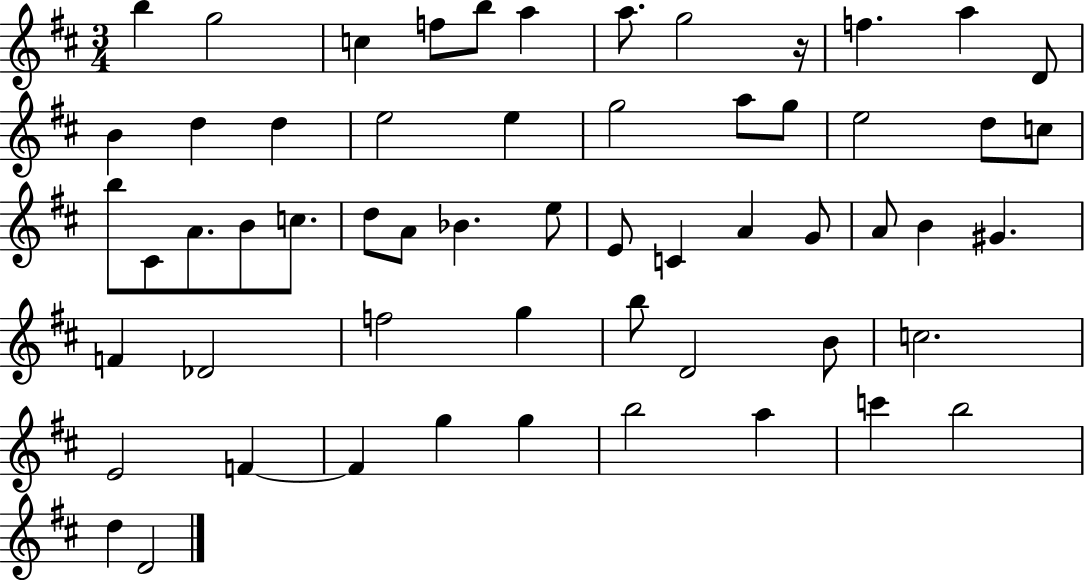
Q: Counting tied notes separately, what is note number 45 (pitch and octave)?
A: B4